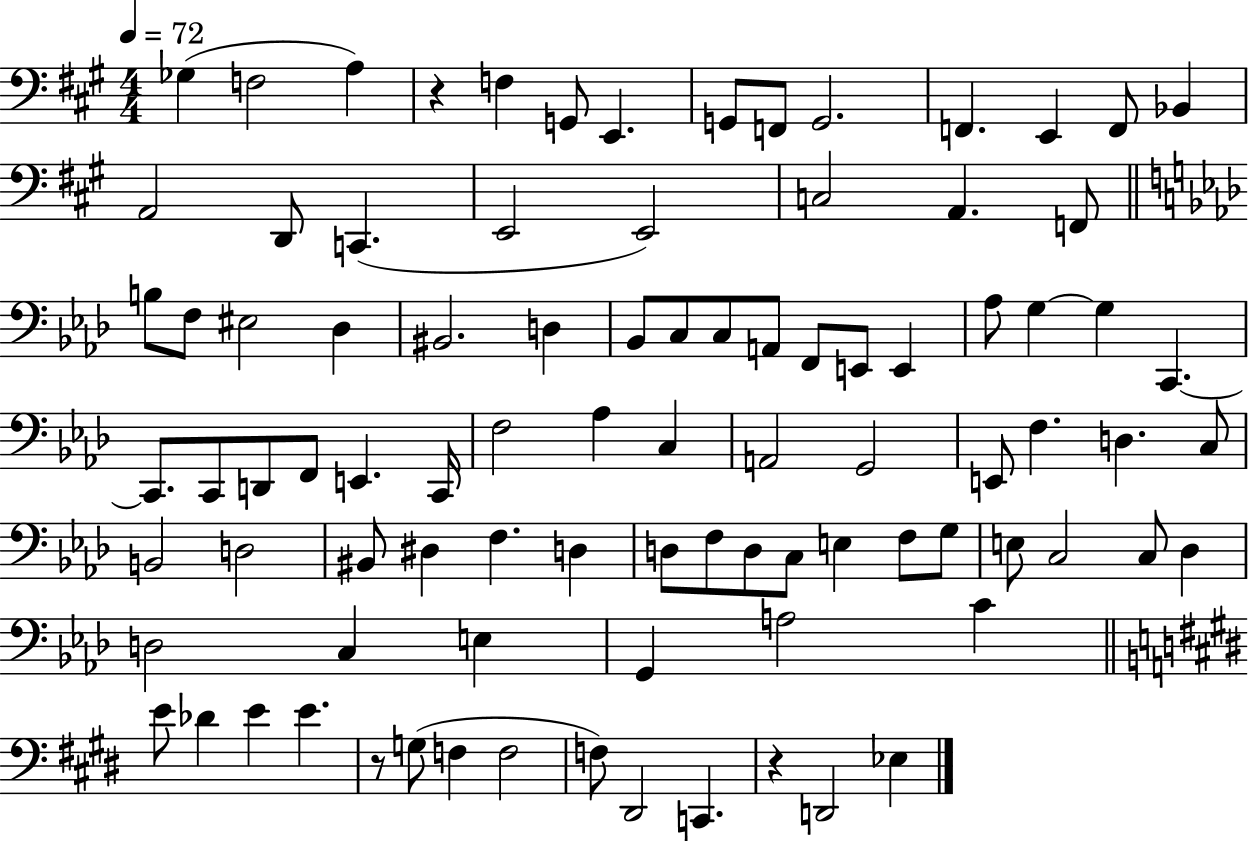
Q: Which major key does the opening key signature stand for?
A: A major